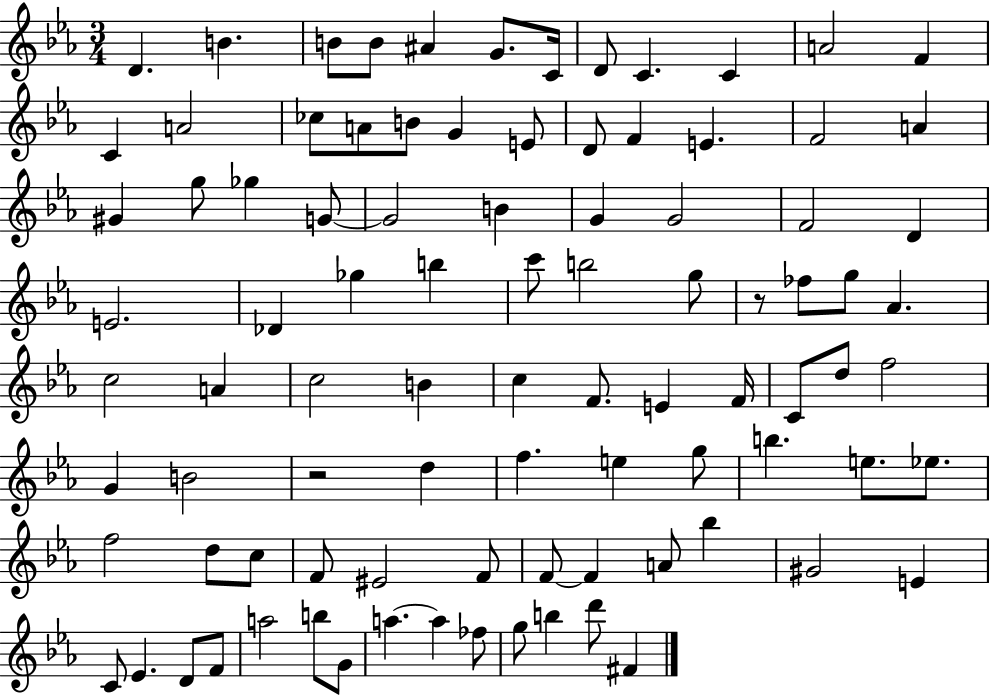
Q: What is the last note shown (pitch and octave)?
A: F#4